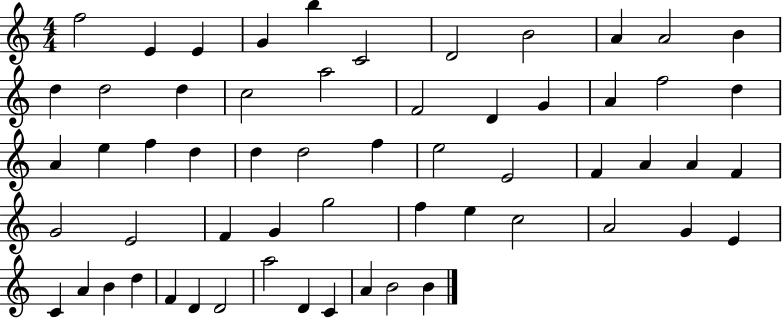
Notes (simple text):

F5/h E4/q E4/q G4/q B5/q C4/h D4/h B4/h A4/q A4/h B4/q D5/q D5/h D5/q C5/h A5/h F4/h D4/q G4/q A4/q F5/h D5/q A4/q E5/q F5/q D5/q D5/q D5/h F5/q E5/h E4/h F4/q A4/q A4/q F4/q G4/h E4/h F4/q G4/q G5/h F5/q E5/q C5/h A4/h G4/q E4/q C4/q A4/q B4/q D5/q F4/q D4/q D4/h A5/h D4/q C4/q A4/q B4/h B4/q